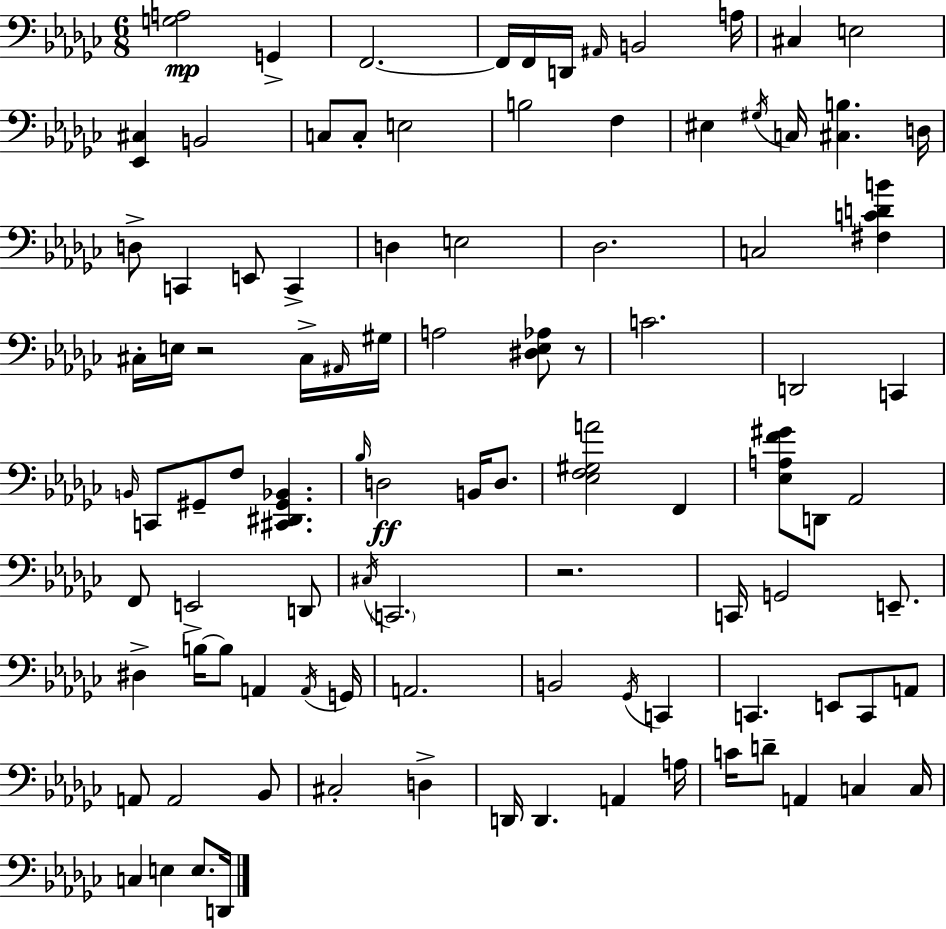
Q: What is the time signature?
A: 6/8